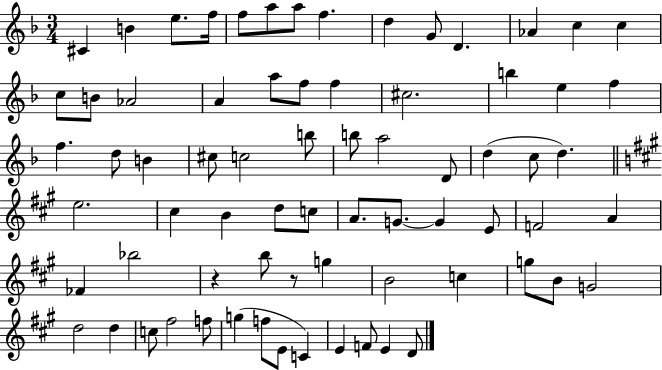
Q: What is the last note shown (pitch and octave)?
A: D4